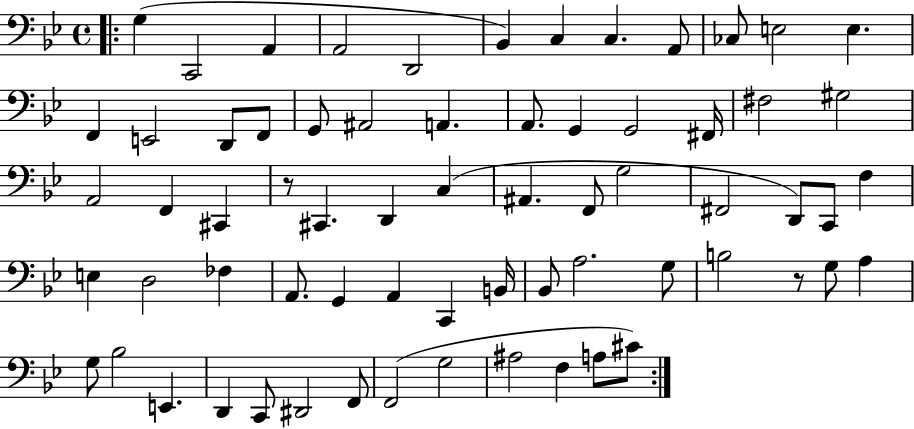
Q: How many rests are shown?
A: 2